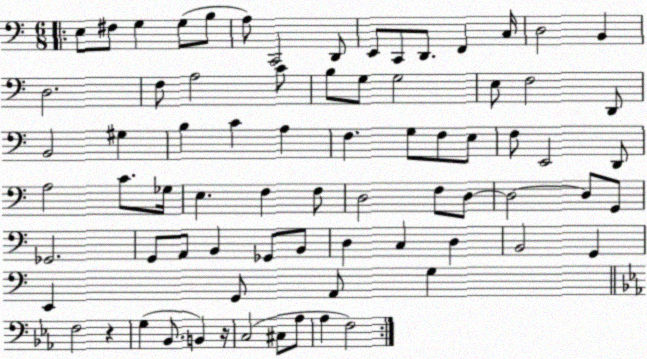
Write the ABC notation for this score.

X:1
T:
M:6/8
L:1/8
K:C clef=bass
|: E, ^F, G,2 (G, B, | A,) C,,4 D,, | E,, C,, D,,3/2 F,,2 C,/2 | D,4 B,,2 |
D,6 | F, A,4 C | B, G, G,4 | E, F,4 D,, |
B,,4 ^G,2 | B,2 C2 A,2 | F,3 G, F, E, | F, E,,4 D,, |
A,4 C3/2 _G,/2 | E,3 F,2 F, | D,4 F, D,- | D,4- D, G,, |
_G,,6 | G,, A,, B,,2 _G,, B,, | D,2 C,2 D,2 | B,,4 G,,2 |
E,,2 G,, A,, G,2 ||
K:Cm clef=bass
F,4 z2 | (G,2 B,,3/2 =B,,2) z/2 | (C,4 ^C, A, | A,2 F,4) :|